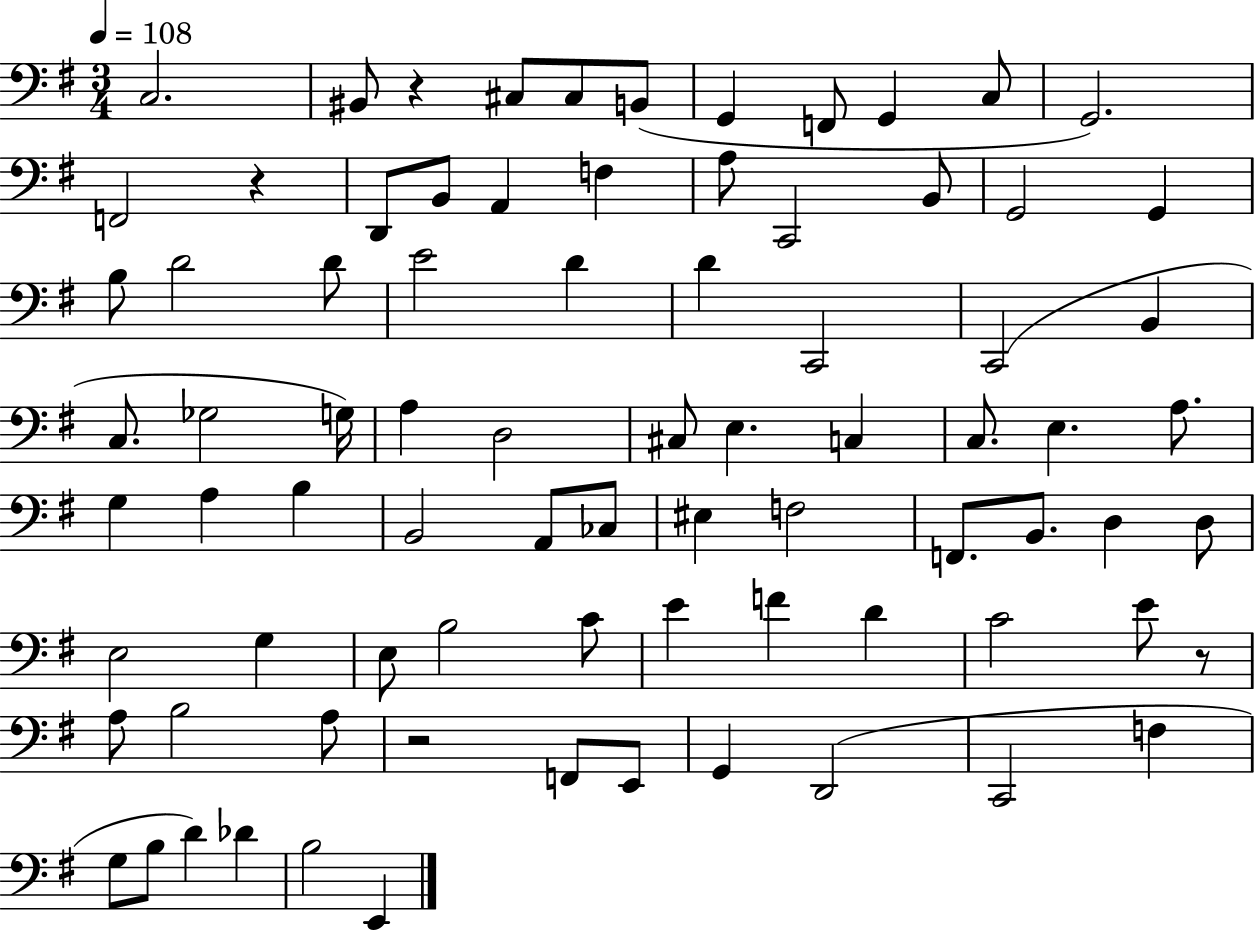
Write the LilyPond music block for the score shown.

{
  \clef bass
  \numericTimeSignature
  \time 3/4
  \key g \major
  \tempo 4 = 108
  c2. | bis,8 r4 cis8 cis8 b,8( | g,4 f,8 g,4 c8 | g,2.) | \break f,2 r4 | d,8 b,8 a,4 f4 | a8 c,2 b,8 | g,2 g,4 | \break b8 d'2 d'8 | e'2 d'4 | d'4 c,2 | c,2( b,4 | \break c8. ges2 g16) | a4 d2 | cis8 e4. c4 | c8. e4. a8. | \break g4 a4 b4 | b,2 a,8 ces8 | eis4 f2 | f,8. b,8. d4 d8 | \break e2 g4 | e8 b2 c'8 | e'4 f'4 d'4 | c'2 e'8 r8 | \break a8 b2 a8 | r2 f,8 e,8 | g,4 d,2( | c,2 f4 | \break g8 b8 d'4) des'4 | b2 e,4 | \bar "|."
}